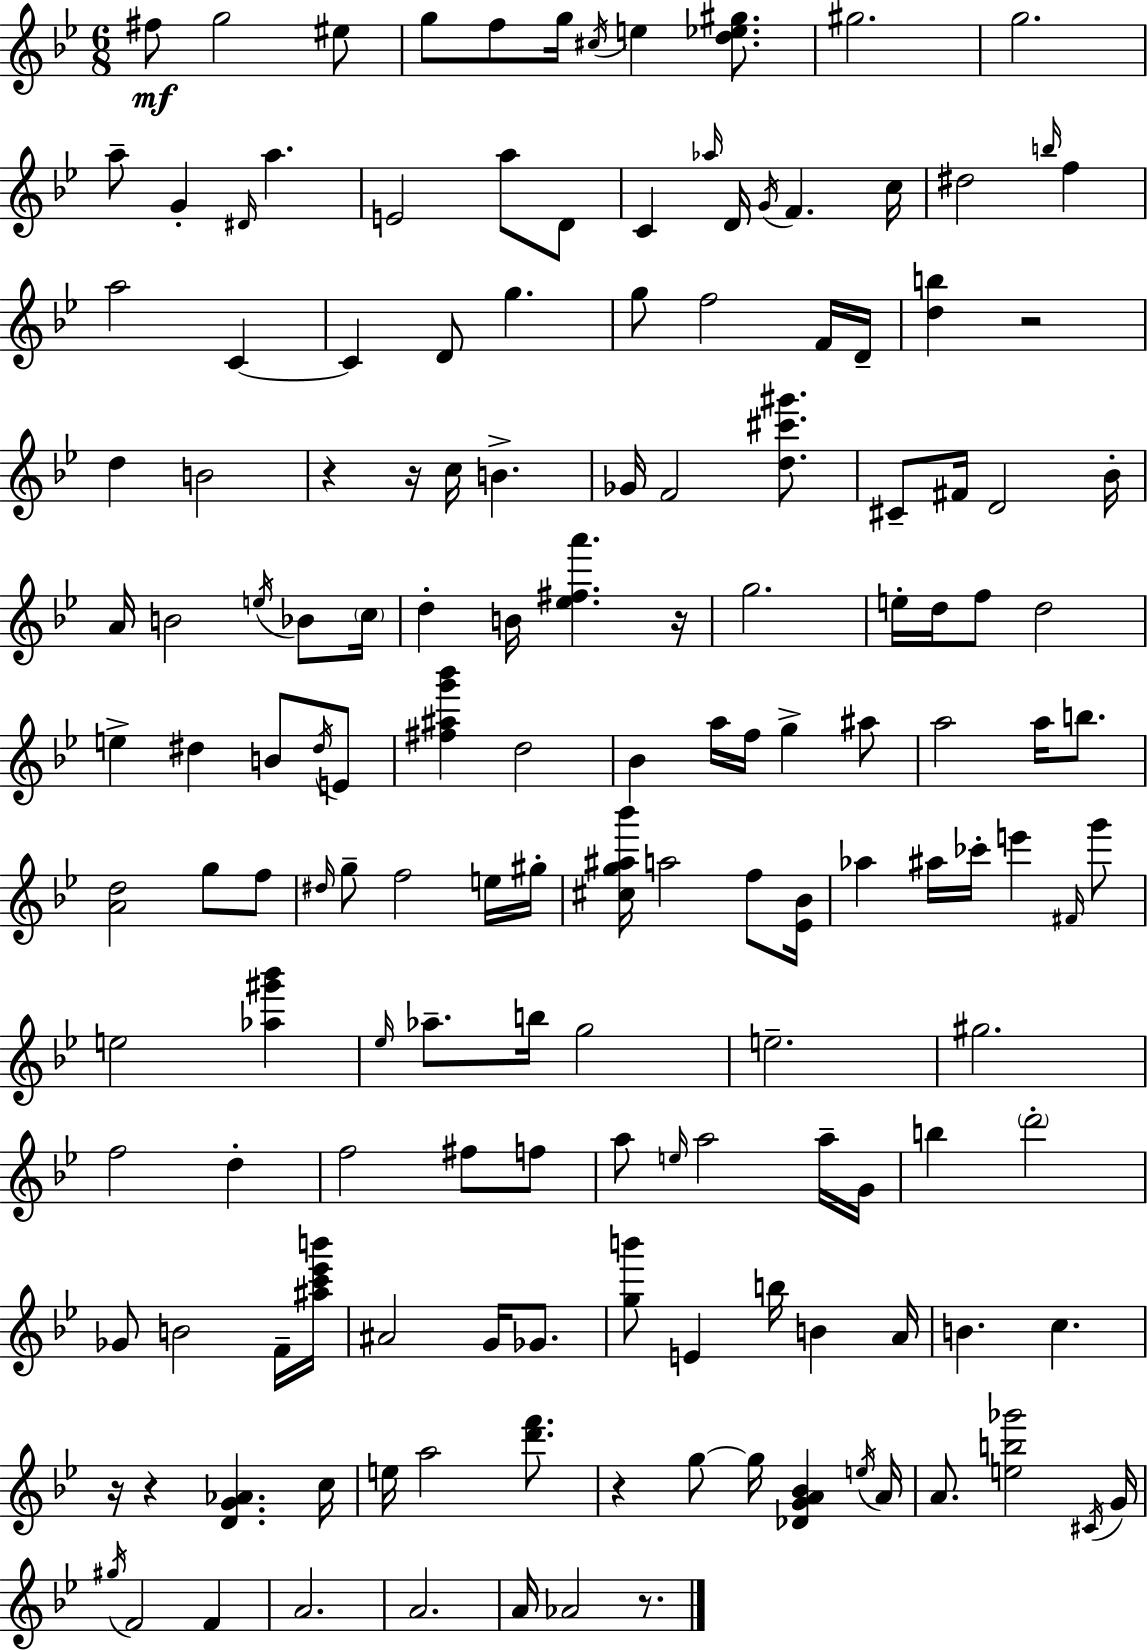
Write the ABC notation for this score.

X:1
T:
M:6/8
L:1/8
K:Bb
!mf!^f g4 ^e | g f g/2 {/^c/2} =e2 [d_e^g]3/2 | ^g6 | g6 |
!tenuto!a .G2 {^D/2} a3 | =E4 a D | C2 {_a/2} D/2 {/G/2} F3 c/2 | ^d4 {=b/2} f2 |
a4 C2- | C2 D g3 | g f4 F/2 !tenuto!D/2 | [d=b]2 z4 |
d2 =B4 | z2 z/2 c/2 !accent!=B3 | _G/2 F4 [d^c'^g']3/2 | !tenuto!^C ^F/2 D4 .B/2 |
A/2 =B4 {/=e/2} _B c/2 | .d2 =B/2 [e^fa']3 z/2 | g6 | .=e/2 d/2 f d4 |
!accent!=e2 ^d2 =B {/^d/2} =E | [^f^ag'b']2 d4 | B2 a/2 f/2 !accent!g2 ^a | a4 a/2 =b3/2 |
[Ad]4 g f | {^d/2} !tenuto!g f4 =e/2 .^g/2 | [^cg^ab']/2 =a4 f [EB]/2 | _a2 ^a/2 ._c'/2 =e'2 {^F/2} g' |
=e4 [_a^g'b']2 | {e/2} !tenuto!_a3/2 =b/2 g4 | !tenuto!=e6 | ^g6 |
f4 .d2 | f4 ^f =f | a {=e/2} a4 !tenuto!a/2 G/2 | =b2 .d'4 |
_G =B4 !tenuto!F/2 [^ac'e'=b']/2 | ^A4 G/2 _G3/2 | [g=b'] =E2 =b/2 =B2 A/2 | =B3 c3 |
z/2 z2 [DG_A]3 c/2 | =e/2 a4 [d'f']3/2 | z2 g- g/2 [_DGAB]2 {/=e/2} A/2 | A3/2 [=e=b_g']4 {/^C/2} =G/2 |
{/^g/2} F4 F2 | A6 | A6 | A/2 _A4 z3/2 |]